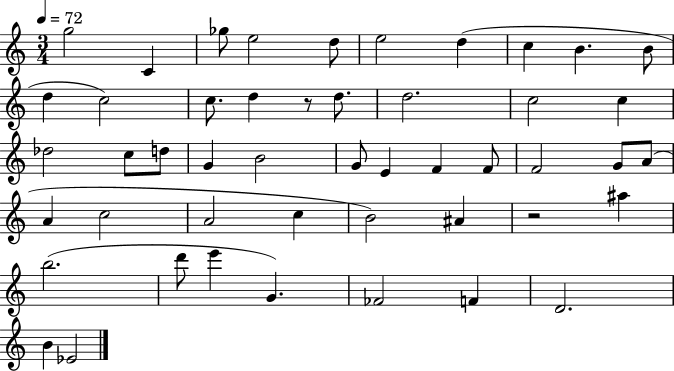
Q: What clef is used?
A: treble